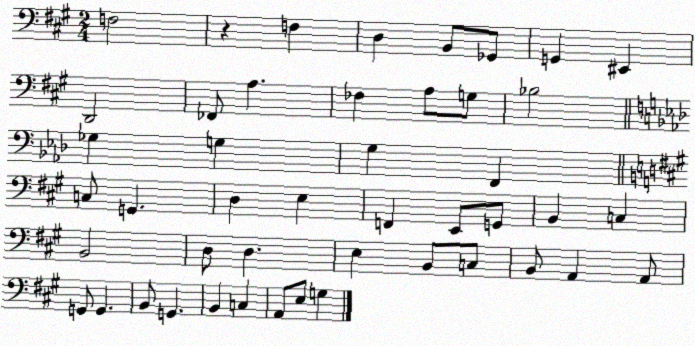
X:1
T:
M:2/4
L:1/8
K:A clef=bass
=F,4 | z2 =F,2 | D,2 B,, _G,, | =G,,2 ^E,,2 |
D,,4 | _F,, A,3 | _F,2 A, =G, | _B,4 ||
K:Fm clef=bass
_G,2 =G,2 | G,2 F,,2 ||
K:A clef=bass
=C, =G,,3 | D,2 E,2 | =F,,2 E,, =G,, | B,,2 =C,2 |
B,,4 | D, D,3 | E,2 B,, =C, | B,, A,,2 A,, |
=G,, =G,,3 | B,, =G,,3 | B,,2 =C,2 | A,, E, =G,2 |]